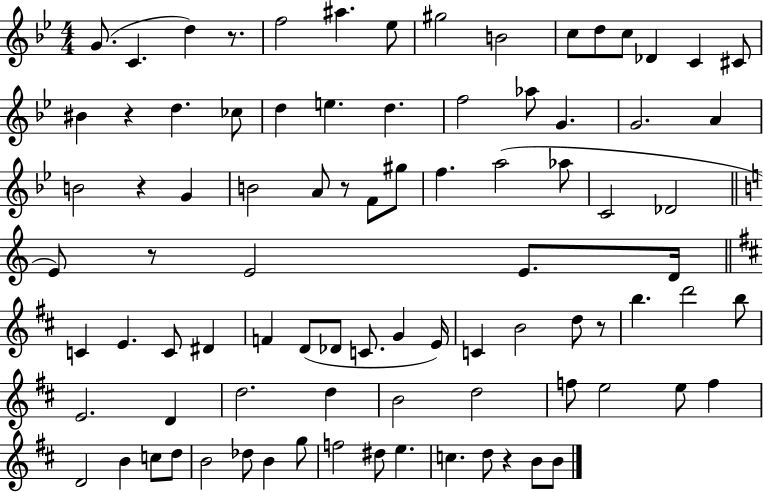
X:1
T:
M:4/4
L:1/8
K:Bb
(G3/2 C3 d2) z3/2 | f4 ^a3 e | ^g4 =B4 | c d c _D2 C2 ^C |
^B2 z2 d3 _c | d2 =e3 d3 | f4 _a G3 | G6 A2 |
=B4 z2 G2 | =B4 A z F ^g | f3 (a4 _a | C4 _D4 ||
K:C
E) z E4 E3/2 D/2 ||
K:D
=C2 E3 =C ^D2 | =F2 (D _D =C3/2 G2 E/2) | =C2 B4 d z | b3 d'4 b |
E6 D2 | d6 d2 | B4 d4 | =f e4 e =f2 |
D4 B2 =c d | B4 _d B2 g | =f4 ^d e3 | =c3 d z2 B B |]